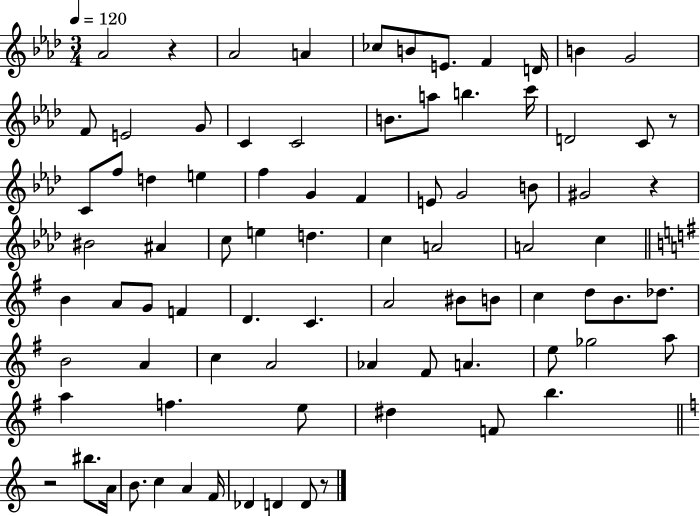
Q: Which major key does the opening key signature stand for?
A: Ab major